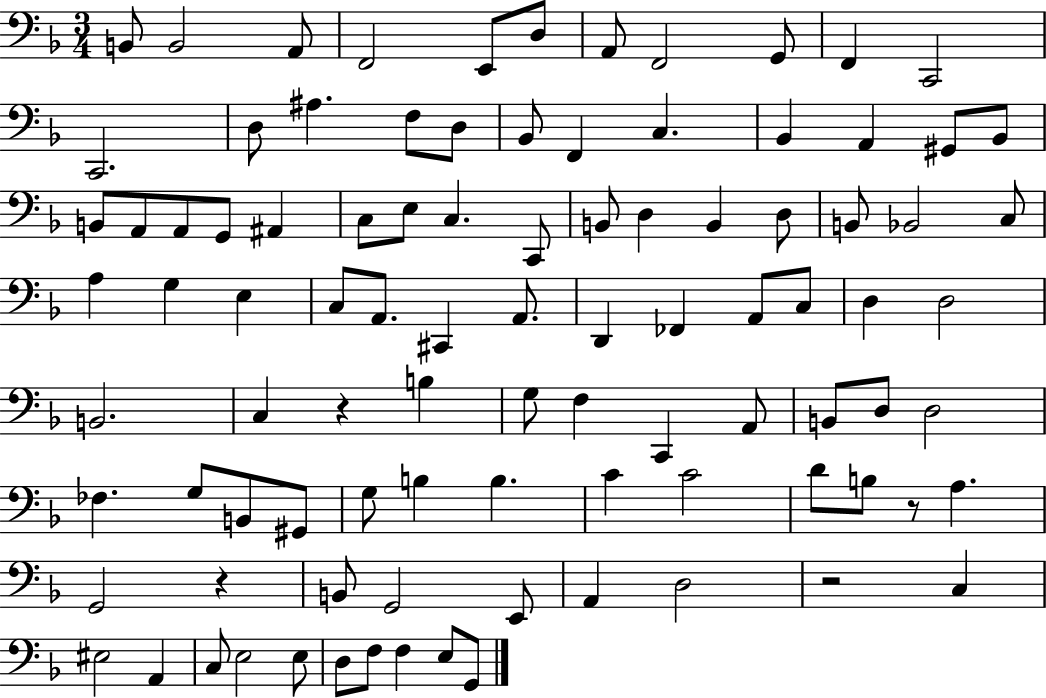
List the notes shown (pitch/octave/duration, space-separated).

B2/e B2/h A2/e F2/h E2/e D3/e A2/e F2/h G2/e F2/q C2/h C2/h. D3/e A#3/q. F3/e D3/e Bb2/e F2/q C3/q. Bb2/q A2/q G#2/e Bb2/e B2/e A2/e A2/e G2/e A#2/q C3/e E3/e C3/q. C2/e B2/e D3/q B2/q D3/e B2/e Bb2/h C3/e A3/q G3/q E3/q C3/e A2/e. C#2/q A2/e. D2/q Fb2/q A2/e C3/e D3/q D3/h B2/h. C3/q R/q B3/q G3/e F3/q C2/q A2/e B2/e D3/e D3/h Fb3/q. G3/e B2/e G#2/e G3/e B3/q B3/q. C4/q C4/h D4/e B3/e R/e A3/q. G2/h R/q B2/e G2/h E2/e A2/q D3/h R/h C3/q E#3/h A2/q C3/e E3/h E3/e D3/e F3/e F3/q E3/e G2/e